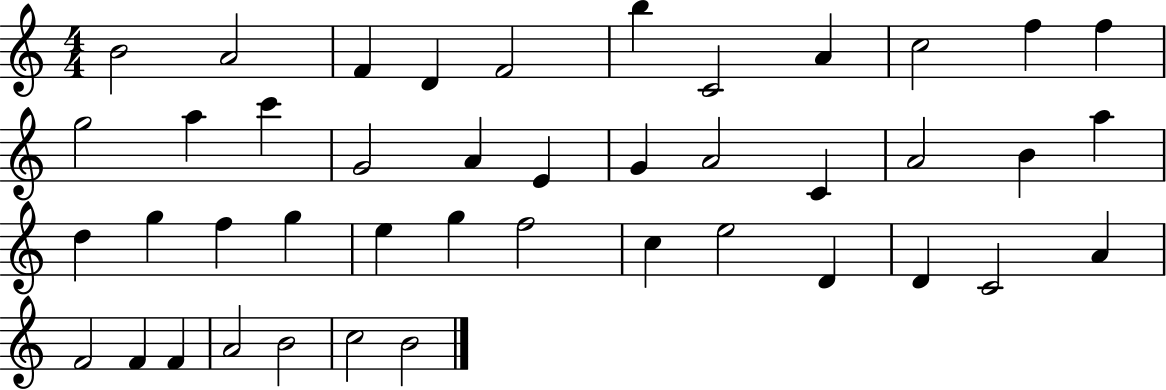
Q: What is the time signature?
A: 4/4